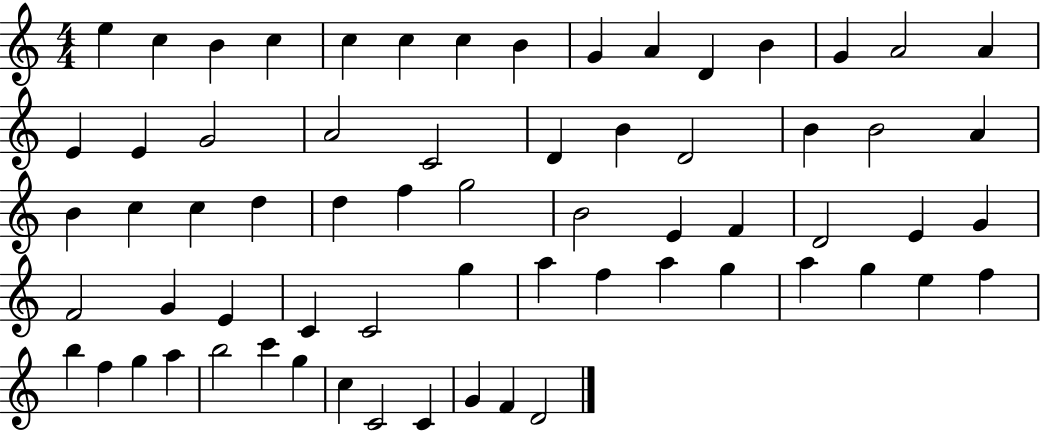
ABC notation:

X:1
T:
M:4/4
L:1/8
K:C
e2 c2 B2 c2 | c2 c2 c2 B2 | G2 A2 D2 B2 | G2 A4 A2 |
E2 E2 G4 | A4 C4 | D2 B2 D4 | B2 B4 A2 |
B2 c2 c2 d2 | d2 f2 g4 | B4 E2 F2 | D4 E2 G2 |
F4 G2 E2 | C2 C4 g2 | a2 f2 a2 g2 | a2 g2 e2 f2 |
b2 f2 g2 a2 | b4 c'2 g2 | c2 C4 C2 | G2 F2 D4 |]